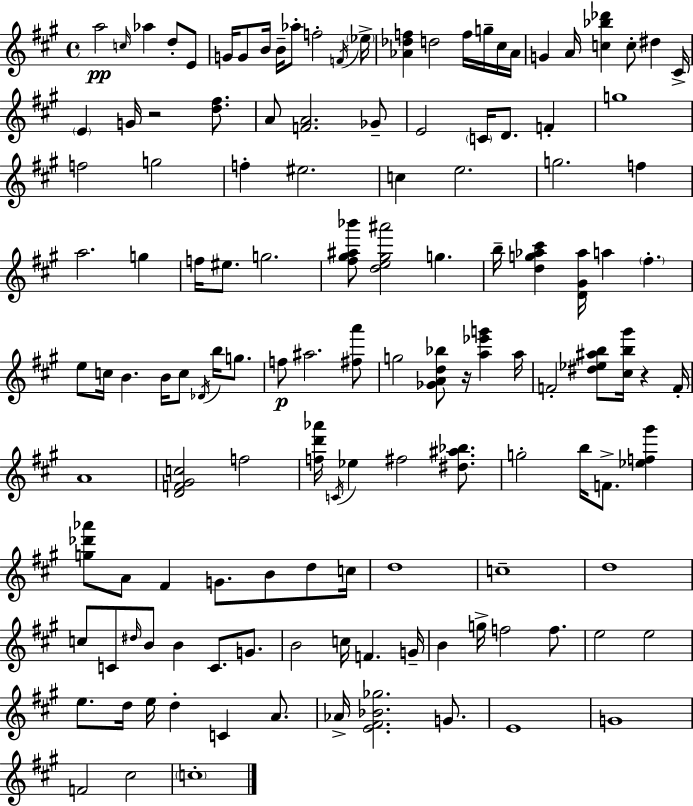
A5/h {C5/s} Ab5/q D5/e E4/e G4/s G4/e B4/s B4/s Ab5/e F5/h {F4/s} Eb5/s [Ab4,Db5,F5]/q D5/h F5/s G5/s C#5/s Ab4/s G4/q A4/s [C5,Bb5,Db6]/q C5/e D#5/q C#4/s E4/q G4/s R/h [D5,F#5]/e. A4/e [F4,A4]/h. Gb4/e E4/h C4/s D4/e. F4/q G5/w F5/h G5/h F5/q E#5/h. C5/q E5/h. G5/h. F5/q A5/h. G5/q F5/s E#5/e. G5/h. [F#5,G#5,A#5,Bb6]/e [D5,E5,G#5,A#6]/h G5/q. B5/s [D5,G5,Ab5,C#6]/q [D4,G#4,Ab5]/s A5/q F#5/q. E5/e C5/s B4/q. B4/s C5/e {Db4/s} B5/s G5/e. F5/e A#5/h. [F#5,A6]/e G5/h [Gb4,A4,D5,Bb5]/e R/s [A5,Eb6,G6]/q A5/s F4/h [D#5,Eb5,A#5,B5]/e [C#5,B5,G#6]/s R/q F4/s A4/w [D4,F4,G#4,C5]/h F5/h [F5,D6,Ab6]/s {C4/s} Eb5/q F#5/h [D#5,A#5,Bb5]/e. G5/h B5/s F4/e. [Eb5,F5,G#6]/q [G5,Db6,Ab6]/e A4/e F#4/q G4/e. B4/e D5/e C5/s D5/w C5/w D5/w C5/e C4/e {D#5/s} B4/e B4/q C4/e. G4/e. B4/h C5/s F4/q. G4/s B4/q G5/s F5/h F5/e. E5/h E5/h E5/e. D5/s E5/s D5/q C4/q A4/e. Ab4/s [E4,F#4,Bb4,Gb5]/h. G4/e. E4/w G4/w F4/h C#5/h C5/w